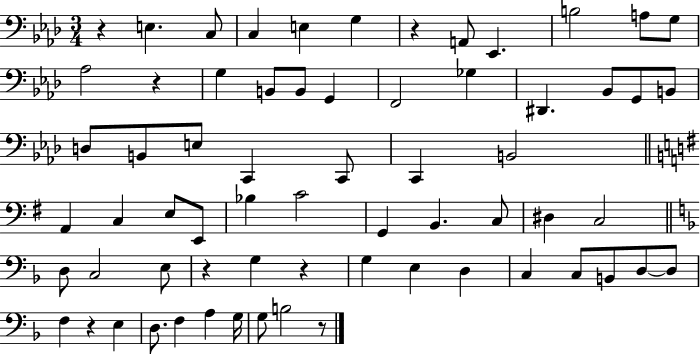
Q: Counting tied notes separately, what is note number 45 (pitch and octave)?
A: E3